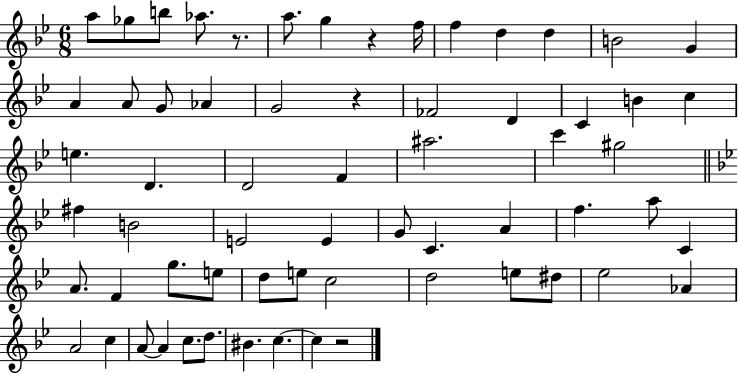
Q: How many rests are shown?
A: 4